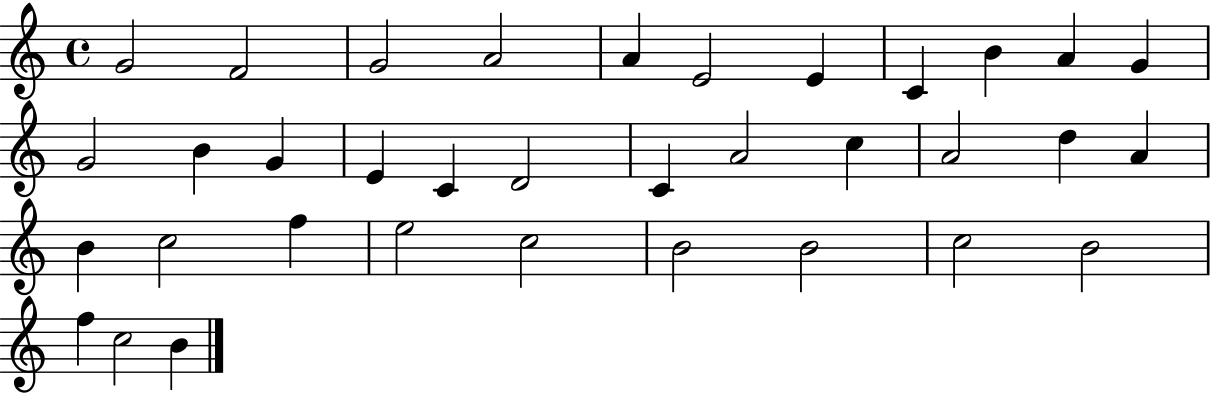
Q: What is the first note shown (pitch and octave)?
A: G4